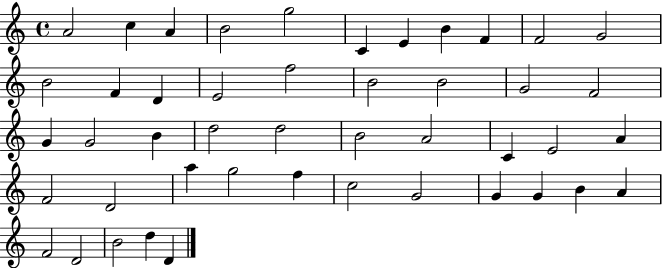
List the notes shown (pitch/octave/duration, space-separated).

A4/h C5/q A4/q B4/h G5/h C4/q E4/q B4/q F4/q F4/h G4/h B4/h F4/q D4/q E4/h F5/h B4/h B4/h G4/h F4/h G4/q G4/h B4/q D5/h D5/h B4/h A4/h C4/q E4/h A4/q F4/h D4/h A5/q G5/h F5/q C5/h G4/h G4/q G4/q B4/q A4/q F4/h D4/h B4/h D5/q D4/q